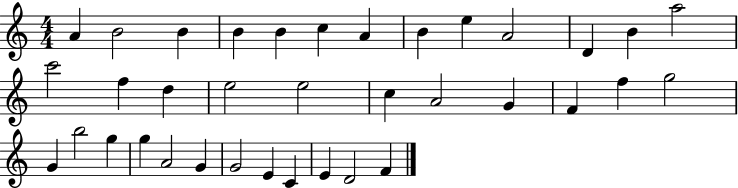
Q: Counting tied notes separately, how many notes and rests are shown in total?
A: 36